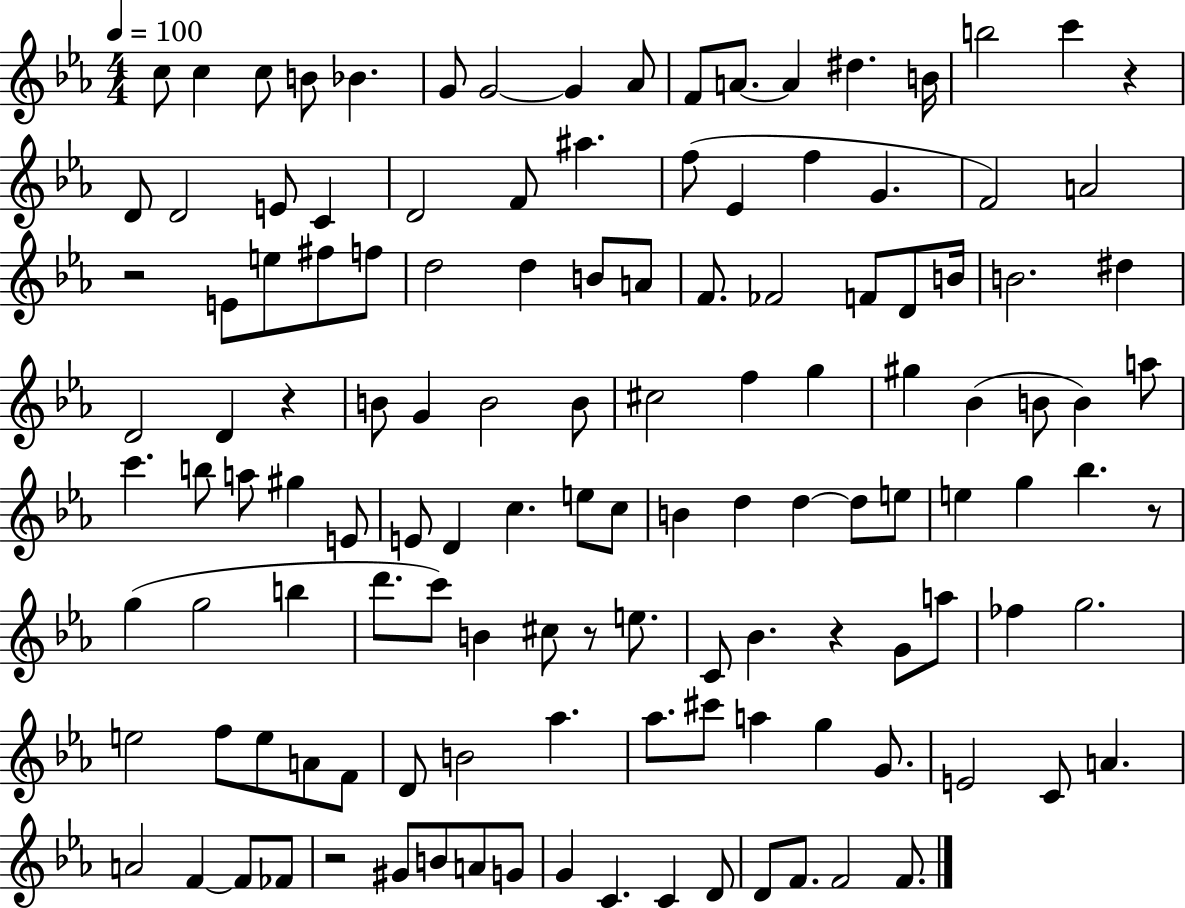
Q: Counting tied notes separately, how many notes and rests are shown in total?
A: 129